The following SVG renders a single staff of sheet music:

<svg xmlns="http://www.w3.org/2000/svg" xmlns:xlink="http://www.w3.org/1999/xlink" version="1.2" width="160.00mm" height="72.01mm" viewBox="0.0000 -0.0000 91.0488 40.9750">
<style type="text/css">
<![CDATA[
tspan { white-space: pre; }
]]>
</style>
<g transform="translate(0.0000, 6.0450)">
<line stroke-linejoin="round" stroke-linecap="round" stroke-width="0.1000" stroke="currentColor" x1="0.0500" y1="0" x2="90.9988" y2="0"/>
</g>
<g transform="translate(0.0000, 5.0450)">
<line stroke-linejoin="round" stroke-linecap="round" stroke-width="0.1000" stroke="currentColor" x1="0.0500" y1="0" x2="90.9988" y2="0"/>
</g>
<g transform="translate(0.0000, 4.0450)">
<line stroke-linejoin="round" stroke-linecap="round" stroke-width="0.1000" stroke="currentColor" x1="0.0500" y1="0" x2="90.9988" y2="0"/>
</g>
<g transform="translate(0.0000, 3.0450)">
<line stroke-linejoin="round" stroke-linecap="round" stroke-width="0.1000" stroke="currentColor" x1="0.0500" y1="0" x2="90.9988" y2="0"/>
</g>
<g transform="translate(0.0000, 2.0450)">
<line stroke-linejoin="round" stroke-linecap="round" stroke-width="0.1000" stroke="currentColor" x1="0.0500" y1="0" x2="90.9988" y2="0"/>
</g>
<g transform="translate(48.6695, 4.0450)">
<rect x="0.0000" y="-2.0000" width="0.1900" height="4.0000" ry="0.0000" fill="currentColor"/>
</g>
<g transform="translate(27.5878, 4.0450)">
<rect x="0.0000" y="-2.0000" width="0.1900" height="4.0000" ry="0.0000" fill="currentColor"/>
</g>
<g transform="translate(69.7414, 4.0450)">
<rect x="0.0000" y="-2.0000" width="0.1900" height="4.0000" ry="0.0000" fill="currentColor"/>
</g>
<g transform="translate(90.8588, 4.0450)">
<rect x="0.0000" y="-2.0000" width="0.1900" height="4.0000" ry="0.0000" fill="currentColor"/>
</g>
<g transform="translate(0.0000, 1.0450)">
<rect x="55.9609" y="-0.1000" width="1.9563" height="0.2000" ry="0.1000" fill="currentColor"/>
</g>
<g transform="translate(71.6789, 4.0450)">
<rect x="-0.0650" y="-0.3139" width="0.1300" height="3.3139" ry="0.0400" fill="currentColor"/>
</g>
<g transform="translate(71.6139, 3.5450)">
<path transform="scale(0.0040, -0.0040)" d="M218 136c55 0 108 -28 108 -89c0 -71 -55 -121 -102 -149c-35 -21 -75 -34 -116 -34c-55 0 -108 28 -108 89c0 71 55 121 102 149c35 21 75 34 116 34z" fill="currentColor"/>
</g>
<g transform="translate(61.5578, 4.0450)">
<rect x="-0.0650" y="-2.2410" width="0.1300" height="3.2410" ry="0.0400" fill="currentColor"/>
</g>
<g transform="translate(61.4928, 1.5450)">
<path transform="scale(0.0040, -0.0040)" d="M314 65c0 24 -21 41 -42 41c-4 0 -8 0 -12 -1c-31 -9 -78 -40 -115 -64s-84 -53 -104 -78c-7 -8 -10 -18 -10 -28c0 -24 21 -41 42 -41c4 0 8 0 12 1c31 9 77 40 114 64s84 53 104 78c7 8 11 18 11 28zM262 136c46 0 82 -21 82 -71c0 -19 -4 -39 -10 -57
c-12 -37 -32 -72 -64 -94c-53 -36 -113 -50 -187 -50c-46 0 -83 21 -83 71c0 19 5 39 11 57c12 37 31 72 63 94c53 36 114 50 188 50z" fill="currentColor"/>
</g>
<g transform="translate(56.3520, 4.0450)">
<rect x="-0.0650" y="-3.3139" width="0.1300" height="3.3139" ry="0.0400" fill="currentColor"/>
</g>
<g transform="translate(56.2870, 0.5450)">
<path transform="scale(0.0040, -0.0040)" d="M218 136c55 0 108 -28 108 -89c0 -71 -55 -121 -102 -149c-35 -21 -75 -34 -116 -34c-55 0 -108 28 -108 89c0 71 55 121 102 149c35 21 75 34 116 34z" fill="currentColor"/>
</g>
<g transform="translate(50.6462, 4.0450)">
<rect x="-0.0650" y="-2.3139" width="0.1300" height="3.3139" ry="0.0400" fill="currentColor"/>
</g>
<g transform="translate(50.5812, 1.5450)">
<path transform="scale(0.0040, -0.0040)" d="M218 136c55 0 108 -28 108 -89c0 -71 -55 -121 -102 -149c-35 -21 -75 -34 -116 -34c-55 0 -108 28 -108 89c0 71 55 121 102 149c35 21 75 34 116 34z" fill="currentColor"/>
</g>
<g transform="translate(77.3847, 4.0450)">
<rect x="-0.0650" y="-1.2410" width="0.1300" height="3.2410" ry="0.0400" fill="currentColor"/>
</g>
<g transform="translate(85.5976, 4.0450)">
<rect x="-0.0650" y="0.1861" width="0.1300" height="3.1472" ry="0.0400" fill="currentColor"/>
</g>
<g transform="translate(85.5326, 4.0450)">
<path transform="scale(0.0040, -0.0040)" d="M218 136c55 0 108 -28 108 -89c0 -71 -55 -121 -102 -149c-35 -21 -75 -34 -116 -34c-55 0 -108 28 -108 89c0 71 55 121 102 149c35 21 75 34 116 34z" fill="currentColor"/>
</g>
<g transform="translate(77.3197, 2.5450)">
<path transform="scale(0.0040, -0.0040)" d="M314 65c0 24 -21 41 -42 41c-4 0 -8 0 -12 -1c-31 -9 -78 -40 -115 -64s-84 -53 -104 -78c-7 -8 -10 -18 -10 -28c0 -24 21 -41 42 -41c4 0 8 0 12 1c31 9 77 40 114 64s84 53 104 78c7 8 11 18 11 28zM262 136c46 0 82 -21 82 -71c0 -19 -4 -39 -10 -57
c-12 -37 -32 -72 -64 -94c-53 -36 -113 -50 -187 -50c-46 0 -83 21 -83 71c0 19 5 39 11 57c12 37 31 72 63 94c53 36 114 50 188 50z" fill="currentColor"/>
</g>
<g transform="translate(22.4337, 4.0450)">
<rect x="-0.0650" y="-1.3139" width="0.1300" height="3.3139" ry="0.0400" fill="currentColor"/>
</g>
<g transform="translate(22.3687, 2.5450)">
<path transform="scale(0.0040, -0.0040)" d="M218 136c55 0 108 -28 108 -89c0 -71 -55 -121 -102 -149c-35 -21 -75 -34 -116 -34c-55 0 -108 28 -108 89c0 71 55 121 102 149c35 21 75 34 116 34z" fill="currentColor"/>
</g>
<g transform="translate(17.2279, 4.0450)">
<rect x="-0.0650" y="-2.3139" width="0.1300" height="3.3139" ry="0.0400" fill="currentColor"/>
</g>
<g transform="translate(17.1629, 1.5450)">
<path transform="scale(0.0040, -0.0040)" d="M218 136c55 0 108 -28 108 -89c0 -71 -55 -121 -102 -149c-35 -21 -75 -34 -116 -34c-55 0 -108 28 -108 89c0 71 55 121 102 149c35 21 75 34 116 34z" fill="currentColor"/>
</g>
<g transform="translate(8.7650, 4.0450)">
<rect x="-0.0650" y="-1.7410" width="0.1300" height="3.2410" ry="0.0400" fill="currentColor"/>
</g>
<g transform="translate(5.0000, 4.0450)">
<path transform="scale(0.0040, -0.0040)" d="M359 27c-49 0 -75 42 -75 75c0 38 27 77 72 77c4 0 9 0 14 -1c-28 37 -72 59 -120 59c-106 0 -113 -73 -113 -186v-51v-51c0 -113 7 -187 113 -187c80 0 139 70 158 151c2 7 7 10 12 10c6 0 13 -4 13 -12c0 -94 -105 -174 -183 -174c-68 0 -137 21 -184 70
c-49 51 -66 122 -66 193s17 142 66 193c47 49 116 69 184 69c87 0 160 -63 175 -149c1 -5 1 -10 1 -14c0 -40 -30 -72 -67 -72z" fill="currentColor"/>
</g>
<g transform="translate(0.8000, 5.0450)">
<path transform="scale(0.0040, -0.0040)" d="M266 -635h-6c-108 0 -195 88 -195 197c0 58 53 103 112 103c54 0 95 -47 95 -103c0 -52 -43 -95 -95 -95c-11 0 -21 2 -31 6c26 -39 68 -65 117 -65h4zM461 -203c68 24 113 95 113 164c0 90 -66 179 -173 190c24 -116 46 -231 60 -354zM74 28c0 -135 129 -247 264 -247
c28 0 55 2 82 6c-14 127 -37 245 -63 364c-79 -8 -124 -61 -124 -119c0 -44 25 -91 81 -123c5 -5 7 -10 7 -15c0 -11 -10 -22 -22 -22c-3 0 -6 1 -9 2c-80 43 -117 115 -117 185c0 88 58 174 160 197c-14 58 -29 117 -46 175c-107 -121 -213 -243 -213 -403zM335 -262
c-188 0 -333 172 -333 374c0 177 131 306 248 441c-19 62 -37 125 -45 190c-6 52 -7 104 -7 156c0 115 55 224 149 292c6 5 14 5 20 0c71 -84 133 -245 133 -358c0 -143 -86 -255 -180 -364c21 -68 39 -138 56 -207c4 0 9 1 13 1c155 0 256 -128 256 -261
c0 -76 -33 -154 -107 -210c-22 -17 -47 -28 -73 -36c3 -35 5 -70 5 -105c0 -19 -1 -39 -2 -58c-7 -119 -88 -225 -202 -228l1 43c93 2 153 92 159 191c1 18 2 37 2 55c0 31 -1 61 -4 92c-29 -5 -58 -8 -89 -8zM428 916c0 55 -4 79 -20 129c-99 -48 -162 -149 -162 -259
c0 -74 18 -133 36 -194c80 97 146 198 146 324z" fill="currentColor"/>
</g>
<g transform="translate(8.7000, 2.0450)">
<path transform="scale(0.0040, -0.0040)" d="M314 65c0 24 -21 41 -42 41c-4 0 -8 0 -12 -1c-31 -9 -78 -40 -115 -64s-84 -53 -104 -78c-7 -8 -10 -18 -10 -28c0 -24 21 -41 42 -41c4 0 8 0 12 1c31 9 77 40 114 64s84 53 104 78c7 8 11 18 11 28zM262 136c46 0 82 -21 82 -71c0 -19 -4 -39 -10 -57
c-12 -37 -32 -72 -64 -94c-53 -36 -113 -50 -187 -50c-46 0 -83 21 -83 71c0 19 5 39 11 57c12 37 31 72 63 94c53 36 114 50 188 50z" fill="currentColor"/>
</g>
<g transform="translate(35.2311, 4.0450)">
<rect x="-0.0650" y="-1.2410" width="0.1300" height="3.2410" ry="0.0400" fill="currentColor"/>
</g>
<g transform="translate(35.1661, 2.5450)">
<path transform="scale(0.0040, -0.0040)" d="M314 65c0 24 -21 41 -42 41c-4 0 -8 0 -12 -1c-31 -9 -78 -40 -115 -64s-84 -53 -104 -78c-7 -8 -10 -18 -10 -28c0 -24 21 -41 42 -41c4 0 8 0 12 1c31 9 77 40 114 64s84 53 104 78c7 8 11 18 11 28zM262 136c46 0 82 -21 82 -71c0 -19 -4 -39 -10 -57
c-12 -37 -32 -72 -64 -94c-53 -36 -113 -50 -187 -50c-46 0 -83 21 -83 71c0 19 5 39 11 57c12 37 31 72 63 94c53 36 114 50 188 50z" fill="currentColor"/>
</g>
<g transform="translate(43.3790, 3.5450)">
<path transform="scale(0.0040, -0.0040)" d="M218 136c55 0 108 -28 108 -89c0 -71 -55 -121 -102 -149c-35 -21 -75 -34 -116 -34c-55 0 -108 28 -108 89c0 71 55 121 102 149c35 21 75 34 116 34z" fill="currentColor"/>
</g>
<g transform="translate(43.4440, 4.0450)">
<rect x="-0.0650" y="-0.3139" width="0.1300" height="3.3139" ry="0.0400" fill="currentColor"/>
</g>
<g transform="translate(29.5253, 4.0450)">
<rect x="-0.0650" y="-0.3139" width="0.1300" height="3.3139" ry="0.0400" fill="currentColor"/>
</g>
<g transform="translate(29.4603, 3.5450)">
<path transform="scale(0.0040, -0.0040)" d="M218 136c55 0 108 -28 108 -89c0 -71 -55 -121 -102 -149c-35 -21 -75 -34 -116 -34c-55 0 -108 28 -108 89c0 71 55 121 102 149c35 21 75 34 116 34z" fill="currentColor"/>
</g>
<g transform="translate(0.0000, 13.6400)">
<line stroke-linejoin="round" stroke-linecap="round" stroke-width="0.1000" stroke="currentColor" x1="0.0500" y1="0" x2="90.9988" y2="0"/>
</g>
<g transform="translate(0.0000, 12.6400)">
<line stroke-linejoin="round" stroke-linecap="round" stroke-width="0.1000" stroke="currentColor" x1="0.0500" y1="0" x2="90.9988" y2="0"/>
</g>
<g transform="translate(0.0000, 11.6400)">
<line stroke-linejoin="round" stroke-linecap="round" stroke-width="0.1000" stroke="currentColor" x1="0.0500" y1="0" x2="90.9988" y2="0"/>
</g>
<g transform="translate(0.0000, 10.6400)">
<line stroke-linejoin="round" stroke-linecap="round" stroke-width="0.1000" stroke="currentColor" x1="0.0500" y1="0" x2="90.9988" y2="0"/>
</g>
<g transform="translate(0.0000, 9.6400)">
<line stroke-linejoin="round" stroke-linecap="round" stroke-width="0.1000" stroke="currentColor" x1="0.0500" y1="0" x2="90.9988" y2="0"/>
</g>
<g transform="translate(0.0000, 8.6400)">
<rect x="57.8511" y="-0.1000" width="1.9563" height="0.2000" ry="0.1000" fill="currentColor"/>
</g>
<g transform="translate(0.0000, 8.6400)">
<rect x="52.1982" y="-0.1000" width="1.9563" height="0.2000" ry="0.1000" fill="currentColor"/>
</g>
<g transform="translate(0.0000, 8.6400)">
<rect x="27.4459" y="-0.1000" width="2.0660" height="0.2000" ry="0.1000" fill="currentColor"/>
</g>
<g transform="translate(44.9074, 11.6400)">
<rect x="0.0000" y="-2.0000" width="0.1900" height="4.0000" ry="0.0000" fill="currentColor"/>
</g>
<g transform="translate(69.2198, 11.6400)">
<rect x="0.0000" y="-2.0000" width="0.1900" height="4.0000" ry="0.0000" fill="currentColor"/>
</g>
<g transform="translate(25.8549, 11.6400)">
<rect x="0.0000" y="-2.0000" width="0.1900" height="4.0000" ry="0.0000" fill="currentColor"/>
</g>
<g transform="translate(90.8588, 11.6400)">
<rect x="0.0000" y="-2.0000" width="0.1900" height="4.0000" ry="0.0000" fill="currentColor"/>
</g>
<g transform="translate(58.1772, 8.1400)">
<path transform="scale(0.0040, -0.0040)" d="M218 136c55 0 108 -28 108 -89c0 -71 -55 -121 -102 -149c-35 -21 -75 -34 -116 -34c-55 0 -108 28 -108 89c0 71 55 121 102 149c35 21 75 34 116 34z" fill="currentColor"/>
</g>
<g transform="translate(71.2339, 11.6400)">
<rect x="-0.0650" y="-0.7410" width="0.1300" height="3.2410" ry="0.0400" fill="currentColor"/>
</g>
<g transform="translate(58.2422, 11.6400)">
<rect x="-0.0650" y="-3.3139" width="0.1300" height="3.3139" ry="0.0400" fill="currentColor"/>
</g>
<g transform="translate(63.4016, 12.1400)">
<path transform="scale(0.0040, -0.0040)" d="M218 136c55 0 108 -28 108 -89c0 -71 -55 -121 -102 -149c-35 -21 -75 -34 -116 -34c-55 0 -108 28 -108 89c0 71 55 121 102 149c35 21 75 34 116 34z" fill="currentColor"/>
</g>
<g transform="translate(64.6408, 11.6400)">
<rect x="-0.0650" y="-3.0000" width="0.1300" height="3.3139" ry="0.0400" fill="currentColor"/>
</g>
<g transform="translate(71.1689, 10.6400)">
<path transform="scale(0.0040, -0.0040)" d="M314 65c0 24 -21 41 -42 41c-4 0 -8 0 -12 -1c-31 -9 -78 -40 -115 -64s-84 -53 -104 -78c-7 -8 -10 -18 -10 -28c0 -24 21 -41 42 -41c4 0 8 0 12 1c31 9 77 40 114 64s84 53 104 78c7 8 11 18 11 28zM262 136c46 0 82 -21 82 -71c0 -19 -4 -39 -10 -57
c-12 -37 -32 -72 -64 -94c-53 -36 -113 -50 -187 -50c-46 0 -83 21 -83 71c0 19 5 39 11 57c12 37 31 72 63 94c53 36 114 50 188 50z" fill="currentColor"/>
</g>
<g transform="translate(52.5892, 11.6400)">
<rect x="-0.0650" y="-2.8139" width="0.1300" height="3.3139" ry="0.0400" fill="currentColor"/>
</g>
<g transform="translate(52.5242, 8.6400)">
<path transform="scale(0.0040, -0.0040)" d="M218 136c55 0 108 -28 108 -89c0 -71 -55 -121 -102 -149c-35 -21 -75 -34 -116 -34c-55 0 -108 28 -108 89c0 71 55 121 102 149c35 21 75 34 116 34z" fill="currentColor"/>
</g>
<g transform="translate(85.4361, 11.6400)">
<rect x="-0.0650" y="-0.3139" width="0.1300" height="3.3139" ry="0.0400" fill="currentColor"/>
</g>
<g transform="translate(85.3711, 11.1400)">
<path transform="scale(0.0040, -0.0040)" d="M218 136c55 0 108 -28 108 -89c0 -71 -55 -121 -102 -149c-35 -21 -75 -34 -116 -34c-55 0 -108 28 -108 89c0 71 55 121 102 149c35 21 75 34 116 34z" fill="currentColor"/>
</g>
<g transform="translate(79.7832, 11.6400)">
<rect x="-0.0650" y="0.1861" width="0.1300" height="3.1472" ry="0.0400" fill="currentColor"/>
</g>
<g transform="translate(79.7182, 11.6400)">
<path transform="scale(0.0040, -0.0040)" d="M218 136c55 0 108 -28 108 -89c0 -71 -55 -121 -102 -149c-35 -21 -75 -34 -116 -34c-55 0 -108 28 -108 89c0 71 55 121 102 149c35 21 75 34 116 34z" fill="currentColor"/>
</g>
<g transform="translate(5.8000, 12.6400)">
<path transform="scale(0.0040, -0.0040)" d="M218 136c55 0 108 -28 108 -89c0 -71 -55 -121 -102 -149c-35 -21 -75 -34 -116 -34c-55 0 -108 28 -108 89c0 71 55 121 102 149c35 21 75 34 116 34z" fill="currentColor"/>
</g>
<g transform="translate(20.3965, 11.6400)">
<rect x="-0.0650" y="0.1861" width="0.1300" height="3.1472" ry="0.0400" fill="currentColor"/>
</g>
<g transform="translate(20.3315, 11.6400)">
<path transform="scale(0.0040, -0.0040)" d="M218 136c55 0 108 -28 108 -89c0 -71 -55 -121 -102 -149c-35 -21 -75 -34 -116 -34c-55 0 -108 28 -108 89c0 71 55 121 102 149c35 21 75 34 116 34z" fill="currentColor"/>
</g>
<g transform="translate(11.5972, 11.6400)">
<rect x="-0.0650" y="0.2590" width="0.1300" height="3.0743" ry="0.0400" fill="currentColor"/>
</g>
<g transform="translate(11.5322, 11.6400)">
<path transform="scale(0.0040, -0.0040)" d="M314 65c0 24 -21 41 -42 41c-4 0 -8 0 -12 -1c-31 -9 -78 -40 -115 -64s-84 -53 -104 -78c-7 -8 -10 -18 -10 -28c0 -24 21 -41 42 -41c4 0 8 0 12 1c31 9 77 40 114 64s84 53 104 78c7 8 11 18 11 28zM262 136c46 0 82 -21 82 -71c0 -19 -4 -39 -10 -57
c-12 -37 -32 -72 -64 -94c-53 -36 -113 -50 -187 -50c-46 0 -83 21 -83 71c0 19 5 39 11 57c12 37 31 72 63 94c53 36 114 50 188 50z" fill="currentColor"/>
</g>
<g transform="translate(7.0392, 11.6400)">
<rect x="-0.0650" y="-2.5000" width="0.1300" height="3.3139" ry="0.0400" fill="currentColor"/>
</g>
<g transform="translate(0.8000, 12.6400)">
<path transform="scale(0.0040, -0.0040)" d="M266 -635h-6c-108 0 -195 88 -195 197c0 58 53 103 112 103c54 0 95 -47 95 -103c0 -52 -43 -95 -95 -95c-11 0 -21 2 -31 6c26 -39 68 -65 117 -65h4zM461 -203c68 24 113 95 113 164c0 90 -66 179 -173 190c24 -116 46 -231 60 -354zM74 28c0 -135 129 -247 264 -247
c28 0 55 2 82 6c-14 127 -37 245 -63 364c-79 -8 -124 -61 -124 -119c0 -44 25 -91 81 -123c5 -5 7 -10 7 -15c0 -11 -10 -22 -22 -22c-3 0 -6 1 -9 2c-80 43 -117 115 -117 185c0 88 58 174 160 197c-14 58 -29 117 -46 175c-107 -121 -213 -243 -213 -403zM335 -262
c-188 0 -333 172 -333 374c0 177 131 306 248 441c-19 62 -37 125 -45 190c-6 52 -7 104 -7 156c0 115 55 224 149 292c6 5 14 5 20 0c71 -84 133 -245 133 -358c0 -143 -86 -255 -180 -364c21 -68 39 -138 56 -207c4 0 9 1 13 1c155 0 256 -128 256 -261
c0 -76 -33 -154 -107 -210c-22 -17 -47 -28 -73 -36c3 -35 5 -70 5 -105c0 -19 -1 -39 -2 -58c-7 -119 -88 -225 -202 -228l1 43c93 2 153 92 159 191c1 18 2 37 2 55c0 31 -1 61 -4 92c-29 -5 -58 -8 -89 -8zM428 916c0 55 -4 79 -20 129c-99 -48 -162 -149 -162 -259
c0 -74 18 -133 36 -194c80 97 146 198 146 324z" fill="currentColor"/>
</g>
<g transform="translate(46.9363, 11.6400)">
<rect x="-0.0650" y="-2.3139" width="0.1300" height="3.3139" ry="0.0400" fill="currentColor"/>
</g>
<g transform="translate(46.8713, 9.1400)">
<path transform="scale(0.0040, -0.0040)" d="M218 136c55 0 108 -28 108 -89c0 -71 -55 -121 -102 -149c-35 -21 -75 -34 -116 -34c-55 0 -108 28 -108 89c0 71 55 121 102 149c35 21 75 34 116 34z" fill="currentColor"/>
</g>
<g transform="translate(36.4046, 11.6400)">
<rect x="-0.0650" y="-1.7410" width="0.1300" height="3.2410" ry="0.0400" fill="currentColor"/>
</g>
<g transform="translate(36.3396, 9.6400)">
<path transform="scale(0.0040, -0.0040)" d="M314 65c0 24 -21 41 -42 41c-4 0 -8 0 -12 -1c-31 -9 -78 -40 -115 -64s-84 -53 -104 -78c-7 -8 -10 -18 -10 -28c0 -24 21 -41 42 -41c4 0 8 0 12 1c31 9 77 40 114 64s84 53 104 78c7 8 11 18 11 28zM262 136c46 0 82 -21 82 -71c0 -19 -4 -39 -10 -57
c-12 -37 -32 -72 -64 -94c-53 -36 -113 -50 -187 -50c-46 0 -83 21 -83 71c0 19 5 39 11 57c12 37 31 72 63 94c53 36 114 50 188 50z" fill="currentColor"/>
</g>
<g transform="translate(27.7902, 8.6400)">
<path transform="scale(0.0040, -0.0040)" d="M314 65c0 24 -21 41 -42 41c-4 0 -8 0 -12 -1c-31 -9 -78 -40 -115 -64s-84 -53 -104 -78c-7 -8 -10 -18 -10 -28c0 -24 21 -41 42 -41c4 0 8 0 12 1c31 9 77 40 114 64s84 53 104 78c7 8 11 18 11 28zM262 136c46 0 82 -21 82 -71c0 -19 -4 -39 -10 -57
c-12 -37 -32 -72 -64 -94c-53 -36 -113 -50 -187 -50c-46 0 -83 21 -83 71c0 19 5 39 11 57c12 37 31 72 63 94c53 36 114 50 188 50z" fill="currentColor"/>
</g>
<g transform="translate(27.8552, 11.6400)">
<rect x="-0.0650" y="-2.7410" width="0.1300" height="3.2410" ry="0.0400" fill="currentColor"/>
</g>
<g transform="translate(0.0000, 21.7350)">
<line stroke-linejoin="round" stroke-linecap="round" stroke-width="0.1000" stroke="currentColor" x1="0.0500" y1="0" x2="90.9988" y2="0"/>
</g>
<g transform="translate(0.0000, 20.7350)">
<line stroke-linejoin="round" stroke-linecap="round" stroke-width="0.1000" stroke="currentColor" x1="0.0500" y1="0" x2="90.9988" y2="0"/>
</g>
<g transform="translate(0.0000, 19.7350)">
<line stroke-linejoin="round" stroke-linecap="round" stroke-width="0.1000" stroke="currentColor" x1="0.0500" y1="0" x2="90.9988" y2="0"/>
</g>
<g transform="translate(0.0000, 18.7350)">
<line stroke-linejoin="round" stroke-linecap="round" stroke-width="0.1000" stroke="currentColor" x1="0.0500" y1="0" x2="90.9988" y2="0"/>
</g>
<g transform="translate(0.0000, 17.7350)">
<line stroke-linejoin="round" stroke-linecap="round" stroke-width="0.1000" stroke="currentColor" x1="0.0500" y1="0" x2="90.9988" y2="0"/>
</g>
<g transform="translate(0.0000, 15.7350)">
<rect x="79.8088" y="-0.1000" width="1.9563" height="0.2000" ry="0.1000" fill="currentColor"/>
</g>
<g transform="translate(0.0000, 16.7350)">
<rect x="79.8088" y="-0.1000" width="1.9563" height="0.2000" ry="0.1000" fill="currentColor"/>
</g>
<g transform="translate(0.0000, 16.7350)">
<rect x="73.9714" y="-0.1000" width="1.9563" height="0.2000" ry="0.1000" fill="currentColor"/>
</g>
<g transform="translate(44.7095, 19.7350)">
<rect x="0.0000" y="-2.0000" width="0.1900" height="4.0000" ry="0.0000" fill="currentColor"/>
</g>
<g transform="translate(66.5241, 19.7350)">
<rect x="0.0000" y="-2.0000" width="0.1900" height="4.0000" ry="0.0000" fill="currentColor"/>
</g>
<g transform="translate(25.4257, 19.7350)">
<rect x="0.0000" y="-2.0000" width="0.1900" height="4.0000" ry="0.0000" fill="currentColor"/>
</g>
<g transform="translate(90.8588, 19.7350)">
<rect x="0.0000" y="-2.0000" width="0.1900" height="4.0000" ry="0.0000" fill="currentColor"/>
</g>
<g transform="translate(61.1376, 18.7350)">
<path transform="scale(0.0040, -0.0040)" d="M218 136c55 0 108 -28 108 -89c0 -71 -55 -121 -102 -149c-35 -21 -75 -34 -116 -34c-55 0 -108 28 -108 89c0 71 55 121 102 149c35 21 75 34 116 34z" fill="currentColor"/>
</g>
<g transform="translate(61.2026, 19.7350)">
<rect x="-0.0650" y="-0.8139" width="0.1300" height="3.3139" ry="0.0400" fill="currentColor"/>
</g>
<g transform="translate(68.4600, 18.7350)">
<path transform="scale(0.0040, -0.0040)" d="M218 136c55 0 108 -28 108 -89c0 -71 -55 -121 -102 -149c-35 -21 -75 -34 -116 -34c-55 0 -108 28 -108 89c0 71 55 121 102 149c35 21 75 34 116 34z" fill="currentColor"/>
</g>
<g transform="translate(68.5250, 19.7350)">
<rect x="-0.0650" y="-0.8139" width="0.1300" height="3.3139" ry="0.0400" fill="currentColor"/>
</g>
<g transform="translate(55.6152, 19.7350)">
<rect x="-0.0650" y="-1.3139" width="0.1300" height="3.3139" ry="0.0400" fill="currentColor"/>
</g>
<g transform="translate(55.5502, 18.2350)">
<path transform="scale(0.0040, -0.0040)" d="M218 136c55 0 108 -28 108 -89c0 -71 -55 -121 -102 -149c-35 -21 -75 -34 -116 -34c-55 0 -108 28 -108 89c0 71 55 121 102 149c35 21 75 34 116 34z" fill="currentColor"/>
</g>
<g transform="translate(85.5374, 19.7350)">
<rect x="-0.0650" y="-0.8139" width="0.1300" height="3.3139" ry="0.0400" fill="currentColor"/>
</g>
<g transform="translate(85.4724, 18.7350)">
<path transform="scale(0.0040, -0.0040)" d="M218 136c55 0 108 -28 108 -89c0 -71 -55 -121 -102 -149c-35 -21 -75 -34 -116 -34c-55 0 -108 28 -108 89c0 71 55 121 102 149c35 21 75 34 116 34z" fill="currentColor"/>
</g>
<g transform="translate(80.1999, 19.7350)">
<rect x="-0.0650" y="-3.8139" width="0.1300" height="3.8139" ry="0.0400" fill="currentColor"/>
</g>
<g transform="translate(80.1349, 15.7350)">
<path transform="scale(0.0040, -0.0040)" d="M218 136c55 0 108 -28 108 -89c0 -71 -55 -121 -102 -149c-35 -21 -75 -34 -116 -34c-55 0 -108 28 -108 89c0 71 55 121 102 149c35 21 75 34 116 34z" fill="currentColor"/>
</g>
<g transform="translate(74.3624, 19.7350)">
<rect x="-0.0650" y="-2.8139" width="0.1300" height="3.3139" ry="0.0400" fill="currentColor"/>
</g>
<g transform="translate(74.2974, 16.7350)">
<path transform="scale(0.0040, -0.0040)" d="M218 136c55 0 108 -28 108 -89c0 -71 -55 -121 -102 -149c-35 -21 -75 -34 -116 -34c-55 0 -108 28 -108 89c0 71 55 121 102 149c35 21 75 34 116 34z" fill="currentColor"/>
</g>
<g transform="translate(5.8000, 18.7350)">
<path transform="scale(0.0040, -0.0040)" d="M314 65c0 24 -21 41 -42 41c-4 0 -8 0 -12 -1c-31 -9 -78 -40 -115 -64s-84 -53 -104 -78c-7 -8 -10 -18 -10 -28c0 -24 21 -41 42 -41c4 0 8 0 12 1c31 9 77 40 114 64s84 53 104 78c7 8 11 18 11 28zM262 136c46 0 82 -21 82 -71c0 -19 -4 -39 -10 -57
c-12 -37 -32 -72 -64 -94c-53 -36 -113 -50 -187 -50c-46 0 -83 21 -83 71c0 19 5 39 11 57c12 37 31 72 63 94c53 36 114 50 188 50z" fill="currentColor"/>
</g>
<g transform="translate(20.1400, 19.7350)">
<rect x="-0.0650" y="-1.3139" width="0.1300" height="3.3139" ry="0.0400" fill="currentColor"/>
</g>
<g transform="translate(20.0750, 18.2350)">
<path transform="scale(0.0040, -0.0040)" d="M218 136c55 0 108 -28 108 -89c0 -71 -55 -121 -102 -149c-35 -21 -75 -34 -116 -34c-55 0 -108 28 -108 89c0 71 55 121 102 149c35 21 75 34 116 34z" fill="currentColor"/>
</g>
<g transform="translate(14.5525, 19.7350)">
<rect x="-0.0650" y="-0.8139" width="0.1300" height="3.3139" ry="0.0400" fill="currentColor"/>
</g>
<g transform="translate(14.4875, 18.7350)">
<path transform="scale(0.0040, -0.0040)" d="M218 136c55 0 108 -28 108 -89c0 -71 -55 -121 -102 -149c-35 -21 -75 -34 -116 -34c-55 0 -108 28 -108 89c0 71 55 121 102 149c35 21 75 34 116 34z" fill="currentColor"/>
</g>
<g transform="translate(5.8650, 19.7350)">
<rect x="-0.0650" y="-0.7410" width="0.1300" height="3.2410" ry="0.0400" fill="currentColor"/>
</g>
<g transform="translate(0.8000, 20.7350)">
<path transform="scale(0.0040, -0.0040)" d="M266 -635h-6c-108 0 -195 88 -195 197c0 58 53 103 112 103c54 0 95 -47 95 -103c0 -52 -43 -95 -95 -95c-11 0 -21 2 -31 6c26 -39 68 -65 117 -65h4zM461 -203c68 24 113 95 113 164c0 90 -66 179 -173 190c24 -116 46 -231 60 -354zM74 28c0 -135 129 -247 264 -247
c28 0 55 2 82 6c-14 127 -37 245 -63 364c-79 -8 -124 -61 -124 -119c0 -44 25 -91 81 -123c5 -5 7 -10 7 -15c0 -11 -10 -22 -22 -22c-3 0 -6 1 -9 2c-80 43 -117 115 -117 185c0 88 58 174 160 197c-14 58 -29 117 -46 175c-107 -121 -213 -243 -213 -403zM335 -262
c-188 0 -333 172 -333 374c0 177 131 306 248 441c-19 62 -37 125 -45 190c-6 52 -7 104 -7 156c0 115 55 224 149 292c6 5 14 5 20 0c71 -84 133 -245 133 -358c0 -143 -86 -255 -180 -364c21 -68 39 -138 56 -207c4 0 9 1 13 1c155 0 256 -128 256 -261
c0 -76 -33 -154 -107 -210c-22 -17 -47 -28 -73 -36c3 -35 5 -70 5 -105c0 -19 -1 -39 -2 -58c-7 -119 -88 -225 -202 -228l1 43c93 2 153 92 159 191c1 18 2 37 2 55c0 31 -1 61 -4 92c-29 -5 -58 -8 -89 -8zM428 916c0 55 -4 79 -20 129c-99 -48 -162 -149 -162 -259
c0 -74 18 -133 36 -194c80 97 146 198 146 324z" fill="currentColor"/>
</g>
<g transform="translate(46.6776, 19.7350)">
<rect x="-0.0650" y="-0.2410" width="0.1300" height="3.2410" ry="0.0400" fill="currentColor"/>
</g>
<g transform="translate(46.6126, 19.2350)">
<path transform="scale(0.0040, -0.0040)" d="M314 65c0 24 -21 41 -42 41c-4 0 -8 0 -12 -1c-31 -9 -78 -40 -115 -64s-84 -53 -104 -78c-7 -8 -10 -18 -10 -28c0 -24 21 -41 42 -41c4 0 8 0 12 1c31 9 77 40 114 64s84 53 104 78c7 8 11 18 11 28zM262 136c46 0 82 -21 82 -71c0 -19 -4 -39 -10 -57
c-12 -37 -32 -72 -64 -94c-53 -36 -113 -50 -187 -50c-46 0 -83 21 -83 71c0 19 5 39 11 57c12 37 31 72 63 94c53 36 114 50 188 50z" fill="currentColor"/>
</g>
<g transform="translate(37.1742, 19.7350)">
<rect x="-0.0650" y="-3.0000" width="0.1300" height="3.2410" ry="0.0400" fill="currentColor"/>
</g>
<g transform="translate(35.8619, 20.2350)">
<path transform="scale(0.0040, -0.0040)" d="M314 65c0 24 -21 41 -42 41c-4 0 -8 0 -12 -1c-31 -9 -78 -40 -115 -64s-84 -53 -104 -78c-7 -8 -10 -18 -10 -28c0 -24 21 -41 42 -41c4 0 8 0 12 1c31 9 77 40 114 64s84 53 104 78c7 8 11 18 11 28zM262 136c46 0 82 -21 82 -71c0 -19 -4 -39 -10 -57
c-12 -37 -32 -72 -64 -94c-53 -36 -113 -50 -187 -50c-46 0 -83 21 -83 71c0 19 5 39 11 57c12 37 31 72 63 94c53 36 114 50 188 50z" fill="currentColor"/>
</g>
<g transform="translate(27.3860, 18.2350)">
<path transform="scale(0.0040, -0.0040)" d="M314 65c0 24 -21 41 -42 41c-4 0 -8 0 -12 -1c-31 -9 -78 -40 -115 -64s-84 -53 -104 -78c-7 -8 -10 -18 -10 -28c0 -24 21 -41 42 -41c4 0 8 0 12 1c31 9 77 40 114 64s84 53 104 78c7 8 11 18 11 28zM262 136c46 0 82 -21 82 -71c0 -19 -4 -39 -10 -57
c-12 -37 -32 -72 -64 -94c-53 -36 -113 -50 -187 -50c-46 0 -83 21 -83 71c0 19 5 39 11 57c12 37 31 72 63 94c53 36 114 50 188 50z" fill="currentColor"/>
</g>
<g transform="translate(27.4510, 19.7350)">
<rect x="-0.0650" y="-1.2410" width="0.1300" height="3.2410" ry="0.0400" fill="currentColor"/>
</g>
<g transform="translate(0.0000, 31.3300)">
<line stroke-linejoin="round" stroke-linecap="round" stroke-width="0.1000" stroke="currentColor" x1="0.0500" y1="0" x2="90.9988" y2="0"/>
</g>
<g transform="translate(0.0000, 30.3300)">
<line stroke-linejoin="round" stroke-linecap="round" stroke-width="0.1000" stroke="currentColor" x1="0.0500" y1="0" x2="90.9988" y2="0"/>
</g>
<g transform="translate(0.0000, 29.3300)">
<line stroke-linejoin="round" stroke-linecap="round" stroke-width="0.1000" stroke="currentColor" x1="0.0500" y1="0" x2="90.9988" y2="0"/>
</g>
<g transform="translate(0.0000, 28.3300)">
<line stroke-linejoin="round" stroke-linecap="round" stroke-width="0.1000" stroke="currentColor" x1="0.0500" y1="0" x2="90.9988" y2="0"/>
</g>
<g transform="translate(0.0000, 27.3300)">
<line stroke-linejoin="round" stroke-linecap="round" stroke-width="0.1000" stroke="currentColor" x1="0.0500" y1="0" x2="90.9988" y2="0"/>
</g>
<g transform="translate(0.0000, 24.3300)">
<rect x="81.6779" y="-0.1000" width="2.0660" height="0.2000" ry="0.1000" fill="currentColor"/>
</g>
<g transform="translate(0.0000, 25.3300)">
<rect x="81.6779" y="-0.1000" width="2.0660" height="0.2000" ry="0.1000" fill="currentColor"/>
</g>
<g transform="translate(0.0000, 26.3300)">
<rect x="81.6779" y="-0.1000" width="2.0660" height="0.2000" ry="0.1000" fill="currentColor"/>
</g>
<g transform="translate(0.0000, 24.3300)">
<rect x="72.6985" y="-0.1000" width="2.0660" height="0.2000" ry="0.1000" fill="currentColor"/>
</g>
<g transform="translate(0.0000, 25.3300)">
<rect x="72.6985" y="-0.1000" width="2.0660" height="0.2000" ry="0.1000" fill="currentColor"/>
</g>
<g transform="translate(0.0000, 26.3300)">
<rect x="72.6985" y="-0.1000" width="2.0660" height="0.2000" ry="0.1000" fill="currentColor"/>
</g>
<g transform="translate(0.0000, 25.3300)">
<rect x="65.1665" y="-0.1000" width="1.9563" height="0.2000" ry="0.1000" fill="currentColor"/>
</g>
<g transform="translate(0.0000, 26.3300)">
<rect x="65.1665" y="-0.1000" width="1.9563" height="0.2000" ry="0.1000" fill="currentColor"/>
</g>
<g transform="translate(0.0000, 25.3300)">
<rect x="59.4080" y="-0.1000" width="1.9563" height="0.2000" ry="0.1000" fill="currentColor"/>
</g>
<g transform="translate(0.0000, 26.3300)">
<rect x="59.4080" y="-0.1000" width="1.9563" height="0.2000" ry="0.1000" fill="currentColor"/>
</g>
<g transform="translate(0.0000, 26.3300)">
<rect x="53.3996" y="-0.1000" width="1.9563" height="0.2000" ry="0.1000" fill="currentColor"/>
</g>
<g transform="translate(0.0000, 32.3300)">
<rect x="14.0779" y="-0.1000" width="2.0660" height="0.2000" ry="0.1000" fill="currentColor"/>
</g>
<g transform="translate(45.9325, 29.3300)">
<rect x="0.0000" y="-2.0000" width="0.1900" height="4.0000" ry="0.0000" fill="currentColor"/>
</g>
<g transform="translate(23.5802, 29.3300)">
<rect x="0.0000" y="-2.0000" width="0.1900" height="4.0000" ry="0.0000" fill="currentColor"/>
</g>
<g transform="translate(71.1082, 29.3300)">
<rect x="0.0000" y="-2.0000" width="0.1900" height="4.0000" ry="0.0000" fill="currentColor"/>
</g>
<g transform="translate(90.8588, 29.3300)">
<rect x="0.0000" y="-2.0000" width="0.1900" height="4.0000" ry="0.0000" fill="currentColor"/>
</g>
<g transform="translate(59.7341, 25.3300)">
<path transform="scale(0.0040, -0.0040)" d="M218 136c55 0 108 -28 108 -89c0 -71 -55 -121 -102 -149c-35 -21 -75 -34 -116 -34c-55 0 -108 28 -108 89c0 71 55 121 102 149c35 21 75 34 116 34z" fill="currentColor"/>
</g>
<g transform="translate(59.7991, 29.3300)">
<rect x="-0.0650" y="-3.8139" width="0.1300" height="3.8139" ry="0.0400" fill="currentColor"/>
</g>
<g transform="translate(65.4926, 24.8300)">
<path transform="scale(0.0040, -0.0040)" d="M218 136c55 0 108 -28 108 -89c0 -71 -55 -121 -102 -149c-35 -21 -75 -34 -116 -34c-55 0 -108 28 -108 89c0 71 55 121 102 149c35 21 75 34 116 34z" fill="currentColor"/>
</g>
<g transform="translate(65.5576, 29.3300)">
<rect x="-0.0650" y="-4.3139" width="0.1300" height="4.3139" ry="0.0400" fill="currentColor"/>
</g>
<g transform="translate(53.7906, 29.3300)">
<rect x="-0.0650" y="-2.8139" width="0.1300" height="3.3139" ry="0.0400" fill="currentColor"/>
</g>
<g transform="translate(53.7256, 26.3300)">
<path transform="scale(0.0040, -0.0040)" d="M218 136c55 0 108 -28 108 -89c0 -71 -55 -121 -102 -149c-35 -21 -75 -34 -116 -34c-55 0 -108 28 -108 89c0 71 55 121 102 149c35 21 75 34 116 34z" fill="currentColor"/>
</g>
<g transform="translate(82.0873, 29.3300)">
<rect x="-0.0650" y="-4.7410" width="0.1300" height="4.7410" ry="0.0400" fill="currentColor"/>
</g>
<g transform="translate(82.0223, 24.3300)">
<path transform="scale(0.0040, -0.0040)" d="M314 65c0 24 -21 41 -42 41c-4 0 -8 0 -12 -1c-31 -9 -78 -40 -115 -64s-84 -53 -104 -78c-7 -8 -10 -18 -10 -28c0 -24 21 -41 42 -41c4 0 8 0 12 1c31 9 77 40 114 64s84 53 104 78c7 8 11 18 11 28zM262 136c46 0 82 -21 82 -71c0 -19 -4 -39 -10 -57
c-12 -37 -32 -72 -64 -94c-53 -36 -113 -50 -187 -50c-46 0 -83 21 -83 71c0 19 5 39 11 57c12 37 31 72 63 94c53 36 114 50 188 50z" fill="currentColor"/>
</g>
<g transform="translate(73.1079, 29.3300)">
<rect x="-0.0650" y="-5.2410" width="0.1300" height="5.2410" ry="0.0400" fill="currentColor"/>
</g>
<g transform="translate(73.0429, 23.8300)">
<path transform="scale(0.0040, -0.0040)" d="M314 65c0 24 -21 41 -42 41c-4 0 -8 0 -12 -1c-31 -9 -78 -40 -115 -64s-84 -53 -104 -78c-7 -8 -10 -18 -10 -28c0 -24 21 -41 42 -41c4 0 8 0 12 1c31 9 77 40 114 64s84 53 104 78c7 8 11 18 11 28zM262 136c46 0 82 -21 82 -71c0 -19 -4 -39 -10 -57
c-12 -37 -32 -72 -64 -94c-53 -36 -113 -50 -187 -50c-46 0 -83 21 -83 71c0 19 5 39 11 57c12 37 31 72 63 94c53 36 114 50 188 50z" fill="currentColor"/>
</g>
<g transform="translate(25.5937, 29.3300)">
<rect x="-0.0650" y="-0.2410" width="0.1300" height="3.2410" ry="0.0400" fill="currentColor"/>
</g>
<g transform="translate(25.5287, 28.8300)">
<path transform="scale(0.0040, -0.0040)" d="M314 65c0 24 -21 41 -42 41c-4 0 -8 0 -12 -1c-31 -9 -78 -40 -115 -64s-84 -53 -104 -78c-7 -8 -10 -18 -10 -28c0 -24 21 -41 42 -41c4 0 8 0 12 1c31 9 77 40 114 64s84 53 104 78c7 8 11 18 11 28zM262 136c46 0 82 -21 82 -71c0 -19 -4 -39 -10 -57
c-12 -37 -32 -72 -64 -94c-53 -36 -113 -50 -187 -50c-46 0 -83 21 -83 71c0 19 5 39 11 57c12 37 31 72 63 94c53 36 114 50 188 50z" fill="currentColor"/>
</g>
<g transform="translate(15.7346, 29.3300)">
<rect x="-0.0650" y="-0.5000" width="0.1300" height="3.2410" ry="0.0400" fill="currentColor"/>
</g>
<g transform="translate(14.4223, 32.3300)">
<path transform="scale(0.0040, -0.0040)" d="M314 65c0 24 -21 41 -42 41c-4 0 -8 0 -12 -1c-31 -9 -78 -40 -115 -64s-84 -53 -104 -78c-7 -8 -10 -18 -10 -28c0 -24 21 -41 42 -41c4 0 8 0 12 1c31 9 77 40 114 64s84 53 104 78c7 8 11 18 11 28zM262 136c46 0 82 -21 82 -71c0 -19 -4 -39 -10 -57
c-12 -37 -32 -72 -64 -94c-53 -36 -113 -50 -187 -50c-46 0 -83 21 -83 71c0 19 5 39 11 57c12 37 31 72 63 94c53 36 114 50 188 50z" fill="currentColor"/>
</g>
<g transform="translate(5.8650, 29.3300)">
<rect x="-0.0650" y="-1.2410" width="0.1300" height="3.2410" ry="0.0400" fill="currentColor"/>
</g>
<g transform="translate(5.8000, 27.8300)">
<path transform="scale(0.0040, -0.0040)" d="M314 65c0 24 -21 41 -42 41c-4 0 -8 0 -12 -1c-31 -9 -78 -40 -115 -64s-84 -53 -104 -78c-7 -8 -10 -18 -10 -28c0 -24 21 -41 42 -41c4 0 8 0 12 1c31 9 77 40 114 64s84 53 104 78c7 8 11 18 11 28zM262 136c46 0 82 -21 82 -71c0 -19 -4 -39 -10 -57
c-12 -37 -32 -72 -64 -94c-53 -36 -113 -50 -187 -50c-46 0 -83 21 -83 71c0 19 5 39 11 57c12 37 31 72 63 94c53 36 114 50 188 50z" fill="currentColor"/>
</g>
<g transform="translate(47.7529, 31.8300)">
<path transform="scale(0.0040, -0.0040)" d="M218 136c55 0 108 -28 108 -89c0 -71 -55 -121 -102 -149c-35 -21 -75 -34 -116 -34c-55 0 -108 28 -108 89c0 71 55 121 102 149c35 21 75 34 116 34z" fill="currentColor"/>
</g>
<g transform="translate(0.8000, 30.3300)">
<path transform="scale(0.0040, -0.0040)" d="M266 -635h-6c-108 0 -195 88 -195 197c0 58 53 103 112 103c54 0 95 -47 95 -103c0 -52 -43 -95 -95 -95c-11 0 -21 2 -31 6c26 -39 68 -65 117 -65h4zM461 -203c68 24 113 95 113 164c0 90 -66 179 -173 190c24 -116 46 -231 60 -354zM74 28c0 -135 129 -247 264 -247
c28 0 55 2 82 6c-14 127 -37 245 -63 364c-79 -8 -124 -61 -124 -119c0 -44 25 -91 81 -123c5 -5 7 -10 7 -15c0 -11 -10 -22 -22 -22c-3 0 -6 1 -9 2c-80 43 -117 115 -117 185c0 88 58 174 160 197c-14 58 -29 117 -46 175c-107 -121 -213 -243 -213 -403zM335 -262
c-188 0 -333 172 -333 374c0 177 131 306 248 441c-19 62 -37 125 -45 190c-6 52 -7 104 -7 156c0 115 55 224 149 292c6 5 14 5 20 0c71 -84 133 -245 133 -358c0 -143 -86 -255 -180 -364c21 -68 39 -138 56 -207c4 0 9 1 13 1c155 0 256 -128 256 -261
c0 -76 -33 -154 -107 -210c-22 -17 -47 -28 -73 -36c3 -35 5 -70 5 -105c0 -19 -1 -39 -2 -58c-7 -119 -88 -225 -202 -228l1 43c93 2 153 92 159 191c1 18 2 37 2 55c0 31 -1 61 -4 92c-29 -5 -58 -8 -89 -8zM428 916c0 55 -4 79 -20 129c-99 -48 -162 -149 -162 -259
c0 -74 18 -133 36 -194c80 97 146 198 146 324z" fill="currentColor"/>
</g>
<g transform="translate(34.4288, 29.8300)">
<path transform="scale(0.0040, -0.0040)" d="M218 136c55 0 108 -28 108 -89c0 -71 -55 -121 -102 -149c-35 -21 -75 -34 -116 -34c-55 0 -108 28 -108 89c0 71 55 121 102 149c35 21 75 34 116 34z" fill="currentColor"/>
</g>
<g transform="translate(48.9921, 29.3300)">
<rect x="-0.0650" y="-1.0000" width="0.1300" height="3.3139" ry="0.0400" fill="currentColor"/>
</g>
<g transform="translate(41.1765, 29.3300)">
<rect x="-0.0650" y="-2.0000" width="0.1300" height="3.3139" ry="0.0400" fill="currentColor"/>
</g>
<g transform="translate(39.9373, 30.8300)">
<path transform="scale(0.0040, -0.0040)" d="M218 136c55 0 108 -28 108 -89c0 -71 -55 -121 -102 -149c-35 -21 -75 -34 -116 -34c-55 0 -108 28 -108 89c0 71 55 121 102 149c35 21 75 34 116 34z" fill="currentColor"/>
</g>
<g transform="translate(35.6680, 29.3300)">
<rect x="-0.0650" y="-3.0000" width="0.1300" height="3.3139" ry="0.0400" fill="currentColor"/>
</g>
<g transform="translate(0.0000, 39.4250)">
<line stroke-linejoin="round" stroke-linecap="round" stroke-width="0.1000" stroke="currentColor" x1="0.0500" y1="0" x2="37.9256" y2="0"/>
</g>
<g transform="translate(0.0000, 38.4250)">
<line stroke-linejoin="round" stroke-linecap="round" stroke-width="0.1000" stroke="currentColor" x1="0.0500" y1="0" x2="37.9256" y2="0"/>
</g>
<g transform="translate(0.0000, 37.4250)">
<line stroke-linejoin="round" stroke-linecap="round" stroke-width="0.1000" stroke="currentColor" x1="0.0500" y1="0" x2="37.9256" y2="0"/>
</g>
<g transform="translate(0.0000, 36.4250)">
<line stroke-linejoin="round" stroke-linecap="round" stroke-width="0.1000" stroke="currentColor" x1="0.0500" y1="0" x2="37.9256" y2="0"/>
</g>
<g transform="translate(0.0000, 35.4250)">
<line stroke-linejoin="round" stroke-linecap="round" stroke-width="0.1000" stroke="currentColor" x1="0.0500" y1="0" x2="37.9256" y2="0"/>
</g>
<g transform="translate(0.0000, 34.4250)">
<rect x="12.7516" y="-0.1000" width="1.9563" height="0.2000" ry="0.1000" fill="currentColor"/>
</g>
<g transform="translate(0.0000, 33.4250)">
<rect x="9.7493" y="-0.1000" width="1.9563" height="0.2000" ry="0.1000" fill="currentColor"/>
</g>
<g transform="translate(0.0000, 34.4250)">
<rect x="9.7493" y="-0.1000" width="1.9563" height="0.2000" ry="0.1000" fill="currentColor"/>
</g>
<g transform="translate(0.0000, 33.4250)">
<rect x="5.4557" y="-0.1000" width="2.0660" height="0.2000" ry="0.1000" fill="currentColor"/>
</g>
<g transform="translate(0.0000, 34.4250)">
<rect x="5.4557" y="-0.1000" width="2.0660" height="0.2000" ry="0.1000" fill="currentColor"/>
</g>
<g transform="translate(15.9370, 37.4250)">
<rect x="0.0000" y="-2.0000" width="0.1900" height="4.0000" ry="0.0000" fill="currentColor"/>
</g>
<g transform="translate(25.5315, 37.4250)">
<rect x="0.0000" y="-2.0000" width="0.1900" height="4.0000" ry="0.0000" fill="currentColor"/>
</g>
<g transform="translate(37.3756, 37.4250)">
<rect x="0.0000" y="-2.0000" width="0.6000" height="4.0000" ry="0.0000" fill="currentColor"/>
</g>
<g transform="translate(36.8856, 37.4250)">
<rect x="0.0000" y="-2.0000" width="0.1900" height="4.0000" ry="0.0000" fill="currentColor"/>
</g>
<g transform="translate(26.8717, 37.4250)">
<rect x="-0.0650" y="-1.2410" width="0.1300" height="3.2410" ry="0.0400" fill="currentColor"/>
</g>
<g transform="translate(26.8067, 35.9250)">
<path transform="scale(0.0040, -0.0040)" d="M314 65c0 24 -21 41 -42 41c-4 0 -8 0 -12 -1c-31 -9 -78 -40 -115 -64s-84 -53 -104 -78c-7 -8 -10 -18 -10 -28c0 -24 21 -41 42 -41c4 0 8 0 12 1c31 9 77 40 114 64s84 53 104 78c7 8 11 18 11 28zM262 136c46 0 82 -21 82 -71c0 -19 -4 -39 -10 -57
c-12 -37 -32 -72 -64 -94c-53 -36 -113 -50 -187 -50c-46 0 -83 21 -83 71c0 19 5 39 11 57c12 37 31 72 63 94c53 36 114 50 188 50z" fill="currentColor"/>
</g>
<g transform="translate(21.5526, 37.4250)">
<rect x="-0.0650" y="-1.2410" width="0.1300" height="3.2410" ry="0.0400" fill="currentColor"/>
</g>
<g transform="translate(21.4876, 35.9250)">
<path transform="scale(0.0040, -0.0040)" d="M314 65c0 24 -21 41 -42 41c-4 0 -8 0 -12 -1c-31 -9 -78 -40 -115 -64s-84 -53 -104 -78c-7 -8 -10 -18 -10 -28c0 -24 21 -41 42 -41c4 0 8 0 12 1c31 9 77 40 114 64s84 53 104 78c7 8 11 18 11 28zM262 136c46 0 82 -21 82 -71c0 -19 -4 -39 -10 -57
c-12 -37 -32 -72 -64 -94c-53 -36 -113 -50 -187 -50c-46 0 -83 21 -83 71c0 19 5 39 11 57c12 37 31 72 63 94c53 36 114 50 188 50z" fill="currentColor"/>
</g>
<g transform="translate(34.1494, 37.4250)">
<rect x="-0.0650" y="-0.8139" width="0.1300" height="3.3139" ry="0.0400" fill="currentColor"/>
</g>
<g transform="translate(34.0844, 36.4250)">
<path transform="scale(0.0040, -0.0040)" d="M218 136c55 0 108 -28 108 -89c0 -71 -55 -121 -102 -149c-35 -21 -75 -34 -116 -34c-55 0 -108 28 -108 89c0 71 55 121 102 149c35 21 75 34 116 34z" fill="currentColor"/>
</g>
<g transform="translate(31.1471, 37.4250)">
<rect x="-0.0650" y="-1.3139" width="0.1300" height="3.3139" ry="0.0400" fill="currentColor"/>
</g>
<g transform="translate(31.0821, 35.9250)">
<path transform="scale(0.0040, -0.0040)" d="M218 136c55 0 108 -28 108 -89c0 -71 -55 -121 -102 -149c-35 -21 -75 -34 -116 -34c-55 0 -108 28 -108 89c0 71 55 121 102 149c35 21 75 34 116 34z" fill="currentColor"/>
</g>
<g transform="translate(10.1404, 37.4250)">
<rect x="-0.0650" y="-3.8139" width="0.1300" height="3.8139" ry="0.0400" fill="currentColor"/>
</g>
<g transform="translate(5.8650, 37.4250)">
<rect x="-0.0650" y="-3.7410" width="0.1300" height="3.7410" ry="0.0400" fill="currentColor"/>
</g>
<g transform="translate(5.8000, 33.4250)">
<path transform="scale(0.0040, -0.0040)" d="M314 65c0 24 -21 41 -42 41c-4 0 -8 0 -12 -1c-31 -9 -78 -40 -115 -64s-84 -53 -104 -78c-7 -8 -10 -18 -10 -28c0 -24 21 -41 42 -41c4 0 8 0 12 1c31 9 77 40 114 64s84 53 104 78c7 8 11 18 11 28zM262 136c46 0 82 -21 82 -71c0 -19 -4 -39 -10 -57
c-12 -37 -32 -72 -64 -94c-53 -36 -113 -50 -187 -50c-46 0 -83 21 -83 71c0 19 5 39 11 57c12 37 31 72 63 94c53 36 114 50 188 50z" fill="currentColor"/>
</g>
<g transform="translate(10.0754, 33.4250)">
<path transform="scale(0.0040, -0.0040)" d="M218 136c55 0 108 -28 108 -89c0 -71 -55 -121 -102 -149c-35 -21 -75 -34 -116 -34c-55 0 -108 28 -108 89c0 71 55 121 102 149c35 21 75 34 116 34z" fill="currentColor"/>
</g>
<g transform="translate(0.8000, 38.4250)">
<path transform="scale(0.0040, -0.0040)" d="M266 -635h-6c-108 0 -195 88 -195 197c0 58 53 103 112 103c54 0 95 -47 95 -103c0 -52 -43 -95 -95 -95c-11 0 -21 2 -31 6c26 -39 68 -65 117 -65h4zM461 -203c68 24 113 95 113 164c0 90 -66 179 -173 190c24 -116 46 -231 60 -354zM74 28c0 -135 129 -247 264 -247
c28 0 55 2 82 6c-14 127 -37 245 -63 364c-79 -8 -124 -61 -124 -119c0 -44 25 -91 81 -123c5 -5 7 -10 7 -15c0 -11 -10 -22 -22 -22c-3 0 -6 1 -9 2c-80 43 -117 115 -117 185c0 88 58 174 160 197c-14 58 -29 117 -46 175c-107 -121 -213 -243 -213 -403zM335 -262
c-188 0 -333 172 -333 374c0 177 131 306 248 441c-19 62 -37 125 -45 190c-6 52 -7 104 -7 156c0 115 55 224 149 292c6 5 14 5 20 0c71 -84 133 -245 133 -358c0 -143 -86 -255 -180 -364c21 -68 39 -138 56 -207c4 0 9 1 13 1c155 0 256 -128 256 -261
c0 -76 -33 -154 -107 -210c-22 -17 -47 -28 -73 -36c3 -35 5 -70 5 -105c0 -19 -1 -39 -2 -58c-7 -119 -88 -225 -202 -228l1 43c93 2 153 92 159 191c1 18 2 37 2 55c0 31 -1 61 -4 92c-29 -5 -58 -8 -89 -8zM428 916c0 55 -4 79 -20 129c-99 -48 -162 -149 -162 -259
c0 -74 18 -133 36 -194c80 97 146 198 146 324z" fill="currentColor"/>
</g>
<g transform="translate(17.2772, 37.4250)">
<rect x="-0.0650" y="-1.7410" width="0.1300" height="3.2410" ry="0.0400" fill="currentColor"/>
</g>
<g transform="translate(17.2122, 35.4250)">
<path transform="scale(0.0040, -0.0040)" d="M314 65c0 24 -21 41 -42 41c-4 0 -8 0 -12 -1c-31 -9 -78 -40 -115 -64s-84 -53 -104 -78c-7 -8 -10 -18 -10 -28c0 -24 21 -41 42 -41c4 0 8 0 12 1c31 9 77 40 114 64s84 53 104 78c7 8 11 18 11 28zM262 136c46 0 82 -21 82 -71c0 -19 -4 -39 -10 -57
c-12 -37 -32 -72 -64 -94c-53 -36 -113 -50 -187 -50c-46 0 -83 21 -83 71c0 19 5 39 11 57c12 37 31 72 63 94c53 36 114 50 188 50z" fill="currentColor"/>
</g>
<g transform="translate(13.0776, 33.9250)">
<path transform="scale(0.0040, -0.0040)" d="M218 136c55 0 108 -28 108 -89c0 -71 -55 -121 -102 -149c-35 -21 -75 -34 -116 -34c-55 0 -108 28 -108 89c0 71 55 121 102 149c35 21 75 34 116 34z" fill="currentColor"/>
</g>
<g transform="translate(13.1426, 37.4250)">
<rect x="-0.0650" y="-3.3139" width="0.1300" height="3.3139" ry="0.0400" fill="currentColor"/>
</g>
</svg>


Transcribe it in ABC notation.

X:1
T:
M:C
L:1/8
K:C
f4 g2 e2 | c2 e4 c2 | g2 b2 g4 | c2 e4 B2 |
G2 B4 B2 | a4 f4 | g2 a2 b2 A2 | d4 B2 c2 |
d4 d2 e2 | e4 A4 | c4 e2 d2 | d2 a2 c'2 d2 |
e4 C4 | c4 A2 F2 | D2 a2 c'2 d'2 | f'4 e'4 |
c'4 c'2 b2 | f4 e4 | e4 e2 d2 |]